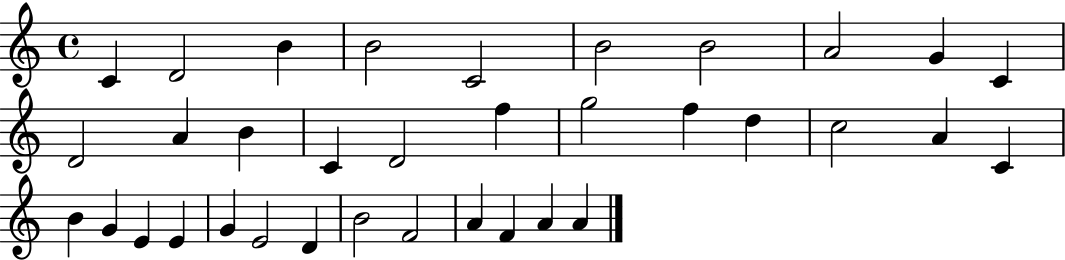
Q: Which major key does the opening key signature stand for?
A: C major